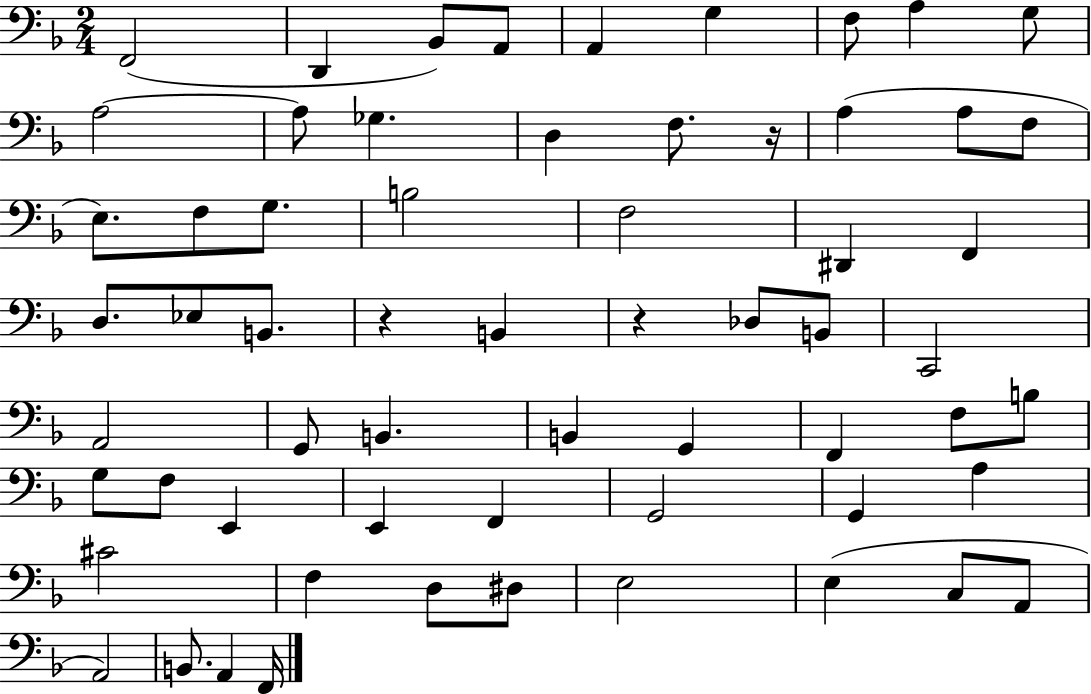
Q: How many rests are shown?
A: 3